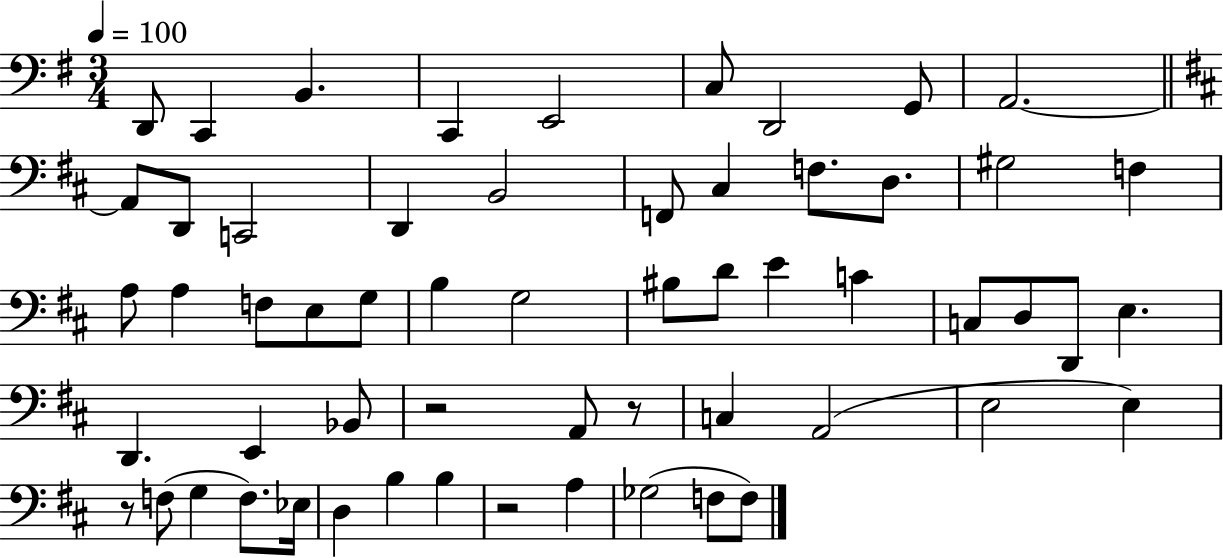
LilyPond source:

{
  \clef bass
  \numericTimeSignature
  \time 3/4
  \key g \major
  \tempo 4 = 100
  d,8 c,4 b,4. | c,4 e,2 | c8 d,2 g,8 | a,2.~ | \break \bar "||" \break \key d \major a,8 d,8 c,2 | d,4 b,2 | f,8 cis4 f8. d8. | gis2 f4 | \break a8 a4 f8 e8 g8 | b4 g2 | bis8 d'8 e'4 c'4 | c8 d8 d,8 e4. | \break d,4. e,4 bes,8 | r2 a,8 r8 | c4 a,2( | e2 e4) | \break r8 f8( g4 f8.) ees16 | d4 b4 b4 | r2 a4 | ges2( f8 f8) | \break \bar "|."
}